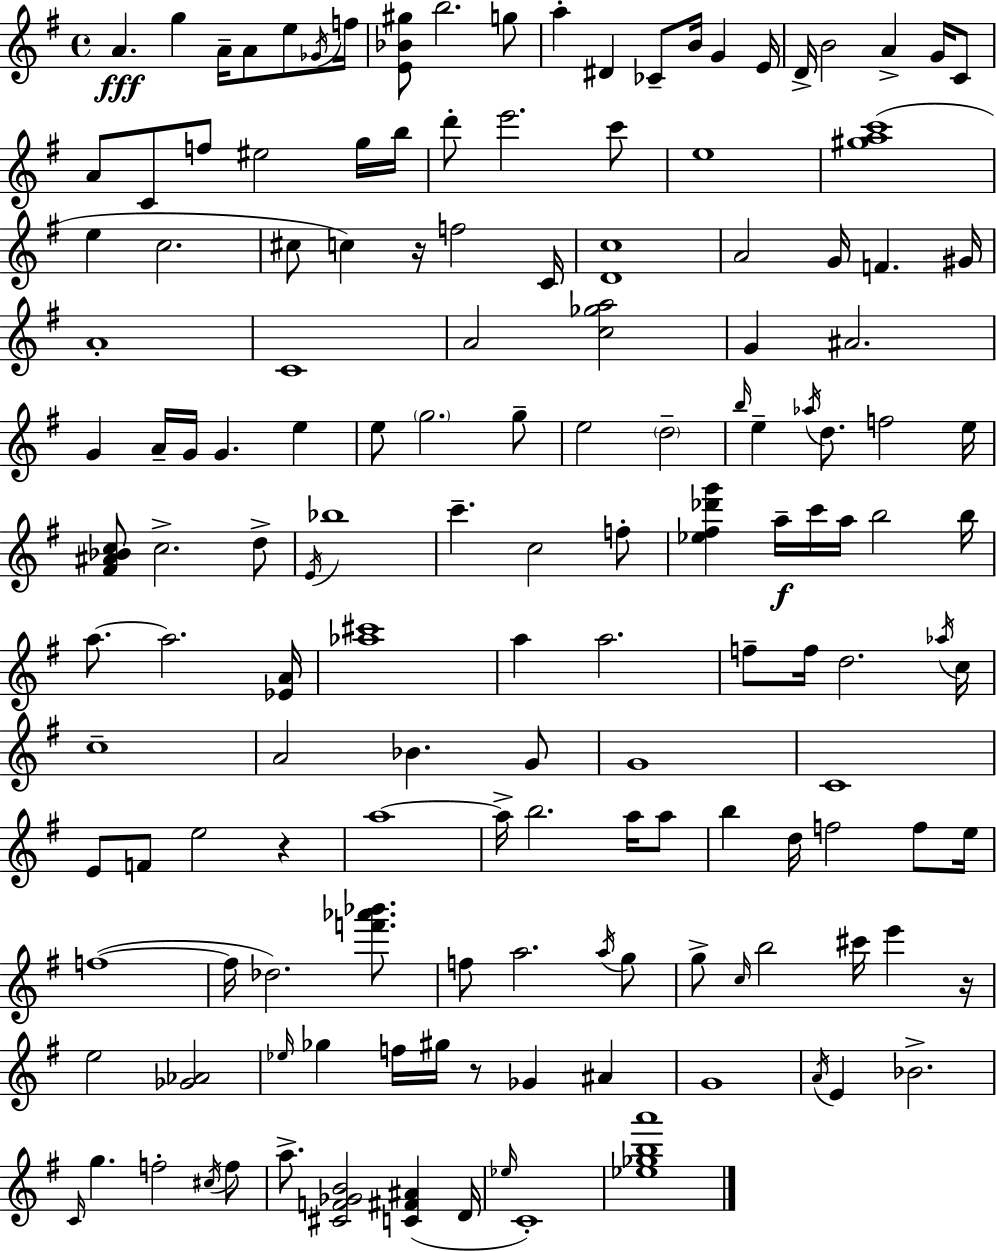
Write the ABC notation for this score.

X:1
T:
M:C
L:1/8
K:G
!fff!A3 g2 !tenuto!A/2 A e {/_G/2} =f/2 | [E_B^g] =b6 =g | .a2 ^D2 !tenuto!_C B/2 G2 E/2 | !accent!D/2 B4 !accent!A2 G/2 C |
A C =f ^e4 g/2 b/2 | .d' e'6 c' | e8 | ([^gac']8 |
e2 c6 | ^c =c2) z/2 =f4 =C/2 | [Dc]8 | A4 G/2 =F3 ^G/2 |
.A8 | C8 | A4 [c_ga]4 | G2 ^A6 |
G2 !tenuto!A/2 G/2 G3 e2 | e g6 !tenuto!g | e4 !tenuto!d4 | {b/2} !tenuto!e2 {/_a/2} d3/2 =f4 e/2 |
[F^A_Bc] !accent!c6 !accent!d | {/E/2} _b8 | !tenuto!c'3 c4 .=f | [_ef_d'g']2 !f!!tenuto!a/2 c'/2 a/2 b4 b/2 |
a3/2- a6 [_EA]/2 | [_a^c']8 | a2 a6 | !tenuto!=f =f/2 d6 {/_a/2} c/2 |
!tenuto!c8 | A4 _B3 G | G8 | C8 |
E =F e4 z2 | a8- | !accent!a/2 b6 a/2 a | b2 d/2 =f4 =f e/2 |
(=f8- | =f/2 _d6) [=f'_a'_b']3/2 | =f a6 {/a/2} g | !accent!g {c/2} b4 ^c'/2 e'2 z/2 |
e4 [_G_A]4 | {_e/2} _g2 =f/2 ^g/2 z _G2 ^A2 | G8 | {/A/2} E2 !accent!_B6 |
{C/2} g3 .=f4 {/^c/2} =f | !accent!a3/2 [^C=F_GB]4 ([=C^F^A]2 D/2 | {_e/2} .C8) | [_e_gba']8 |]